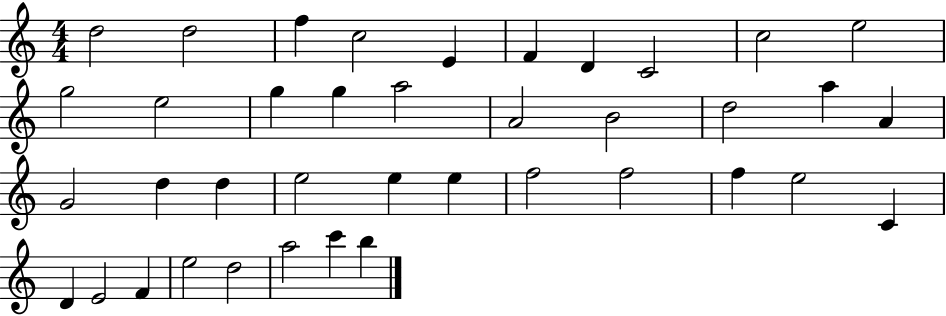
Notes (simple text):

D5/h D5/h F5/q C5/h E4/q F4/q D4/q C4/h C5/h E5/h G5/h E5/h G5/q G5/q A5/h A4/h B4/h D5/h A5/q A4/q G4/h D5/q D5/q E5/h E5/q E5/q F5/h F5/h F5/q E5/h C4/q D4/q E4/h F4/q E5/h D5/h A5/h C6/q B5/q